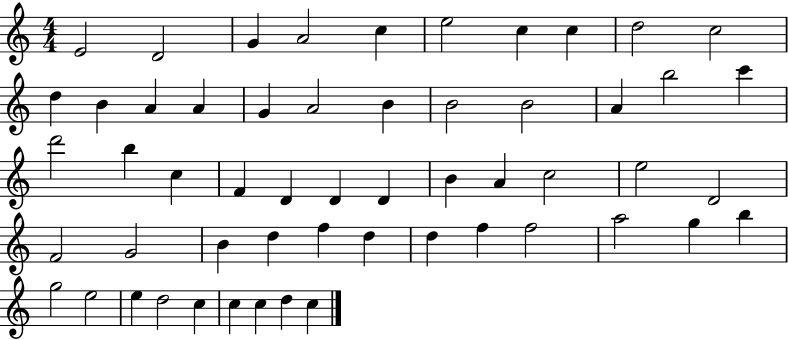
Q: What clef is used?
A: treble